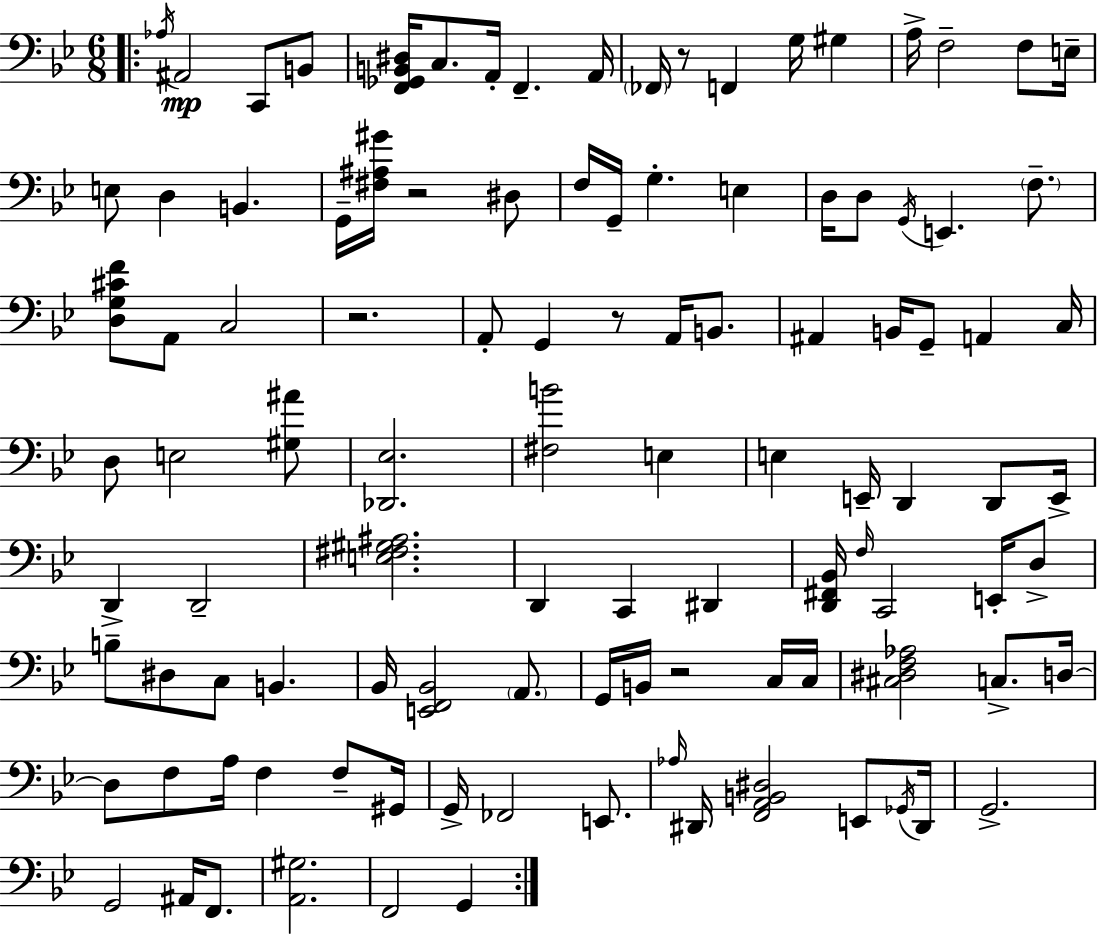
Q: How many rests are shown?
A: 5